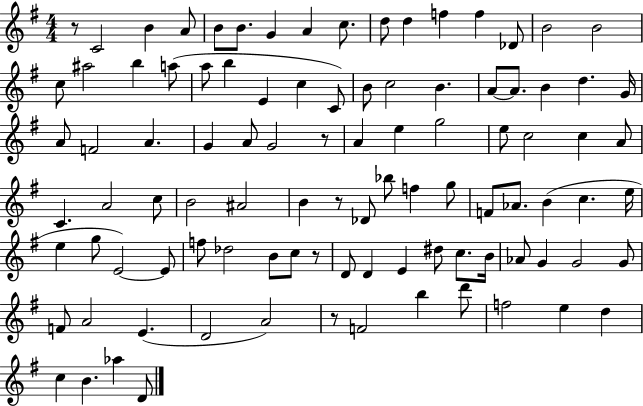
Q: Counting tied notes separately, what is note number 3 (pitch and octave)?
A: A4